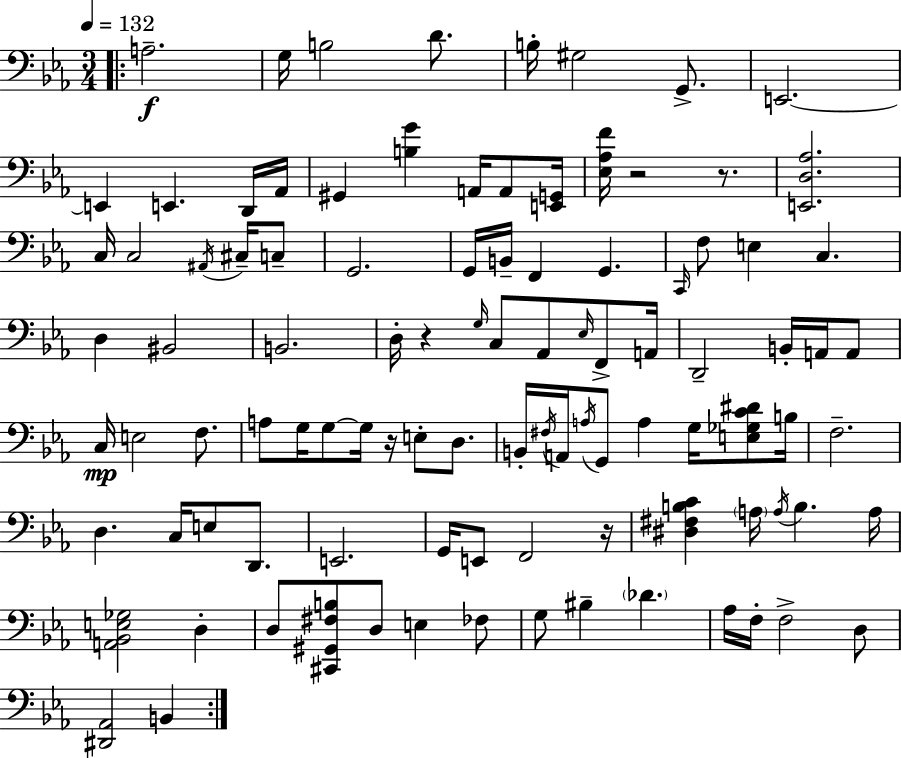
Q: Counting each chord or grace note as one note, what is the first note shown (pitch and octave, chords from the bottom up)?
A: A3